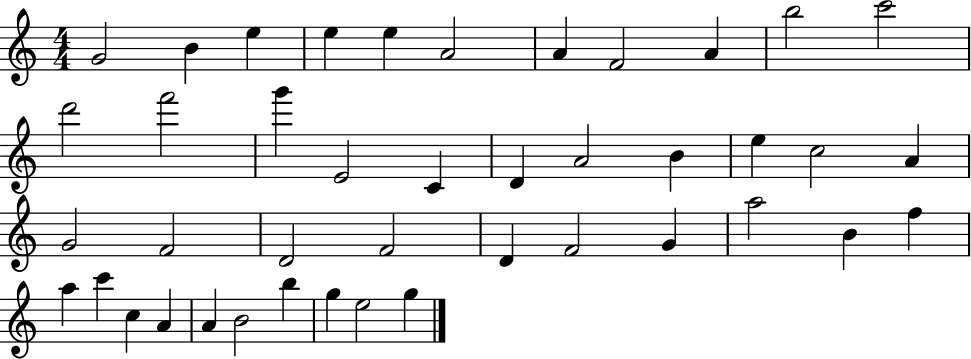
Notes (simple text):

G4/h B4/q E5/q E5/q E5/q A4/h A4/q F4/h A4/q B5/h C6/h D6/h F6/h G6/q E4/h C4/q D4/q A4/h B4/q E5/q C5/h A4/q G4/h F4/h D4/h F4/h D4/q F4/h G4/q A5/h B4/q F5/q A5/q C6/q C5/q A4/q A4/q B4/h B5/q G5/q E5/h G5/q